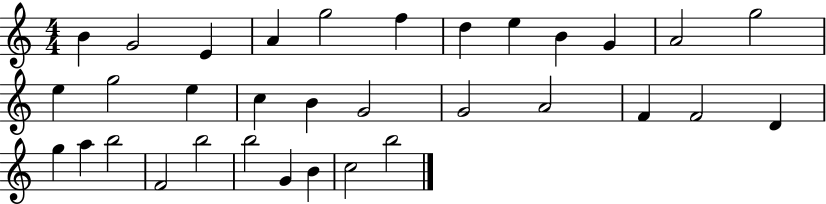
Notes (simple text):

B4/q G4/h E4/q A4/q G5/h F5/q D5/q E5/q B4/q G4/q A4/h G5/h E5/q G5/h E5/q C5/q B4/q G4/h G4/h A4/h F4/q F4/h D4/q G5/q A5/q B5/h F4/h B5/h B5/h G4/q B4/q C5/h B5/h